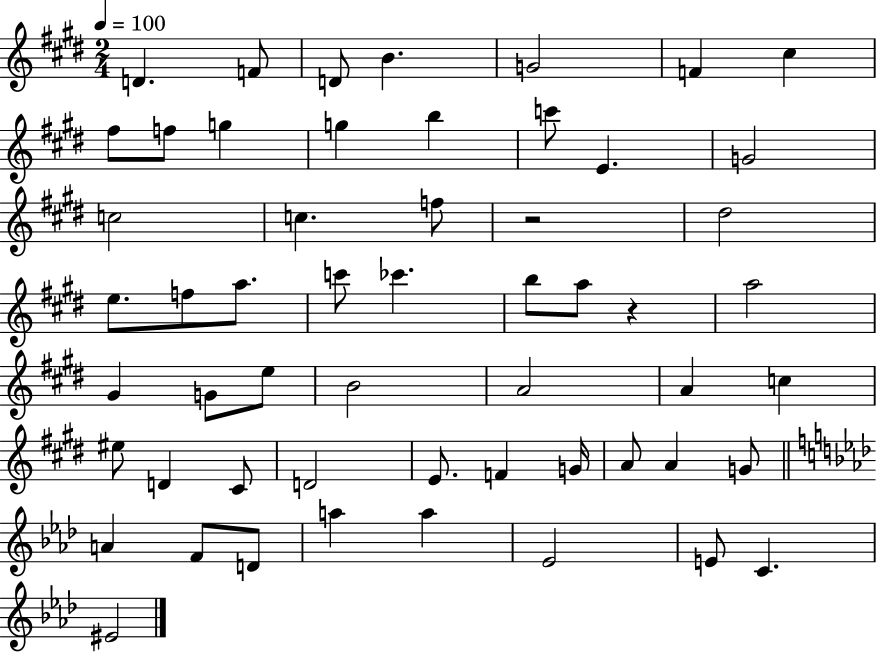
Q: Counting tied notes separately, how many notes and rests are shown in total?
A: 55